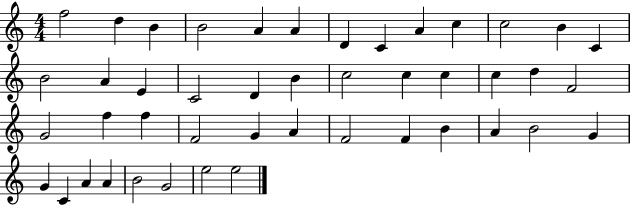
X:1
T:
M:4/4
L:1/8
K:C
f4 d2 B2 | B4 A2 A2 | D2 C2 A2 c2 | c4 B2 C2 |
B4 A2 E2 | C4 D2 B2 | c4 c2 c2 | c2 d2 F4 |
G4 f2 f2 | F4 G2 A2 | F4 F2 B2 | A2 B4 G2 |
G2 C2 A2 A2 | B4 G4 | e4 e4 |]